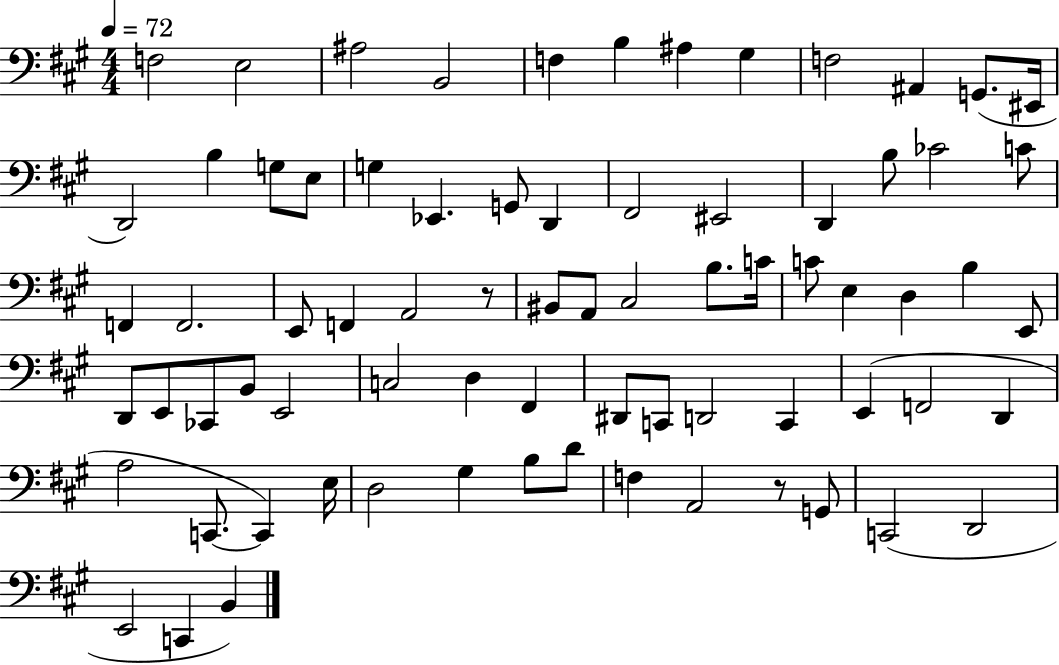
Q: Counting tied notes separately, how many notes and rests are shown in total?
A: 74